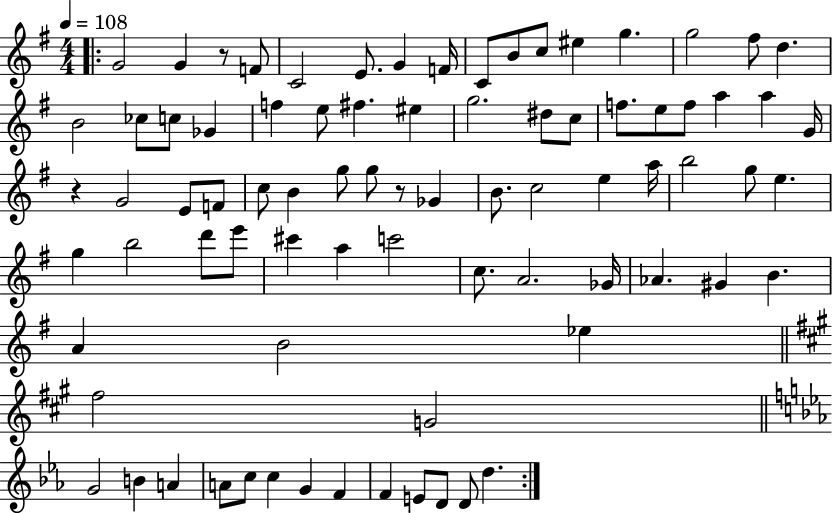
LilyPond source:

{
  \clef treble
  \numericTimeSignature
  \time 4/4
  \key g \major
  \tempo 4 = 108
  \repeat volta 2 { \bar ".|:" g'2 g'4 r8 f'8 | c'2 e'8. g'4 f'16 | c'8 b'8 c''8 eis''4 g''4. | g''2 fis''8 d''4. | \break b'2 ces''8 c''8 ges'4 | f''4 e''8 fis''4. eis''4 | g''2. dis''8 c''8 | f''8. e''8 f''8 a''4 a''4 g'16 | \break r4 g'2 e'8 f'8 | c''8 b'4 g''8 g''8 r8 ges'4 | b'8. c''2 e''4 a''16 | b''2 g''8 e''4. | \break g''4 b''2 d'''8 e'''8 | cis'''4 a''4 c'''2 | c''8. a'2. ges'16 | aes'4. gis'4 b'4. | \break a'4 b'2 ees''4 | \bar "||" \break \key a \major fis''2 g'2 | \bar "||" \break \key ees \major g'2 b'4 a'4 | a'8 c''8 c''4 g'4 f'4 | f'4 e'8 d'8 d'8 d''4. | }
}